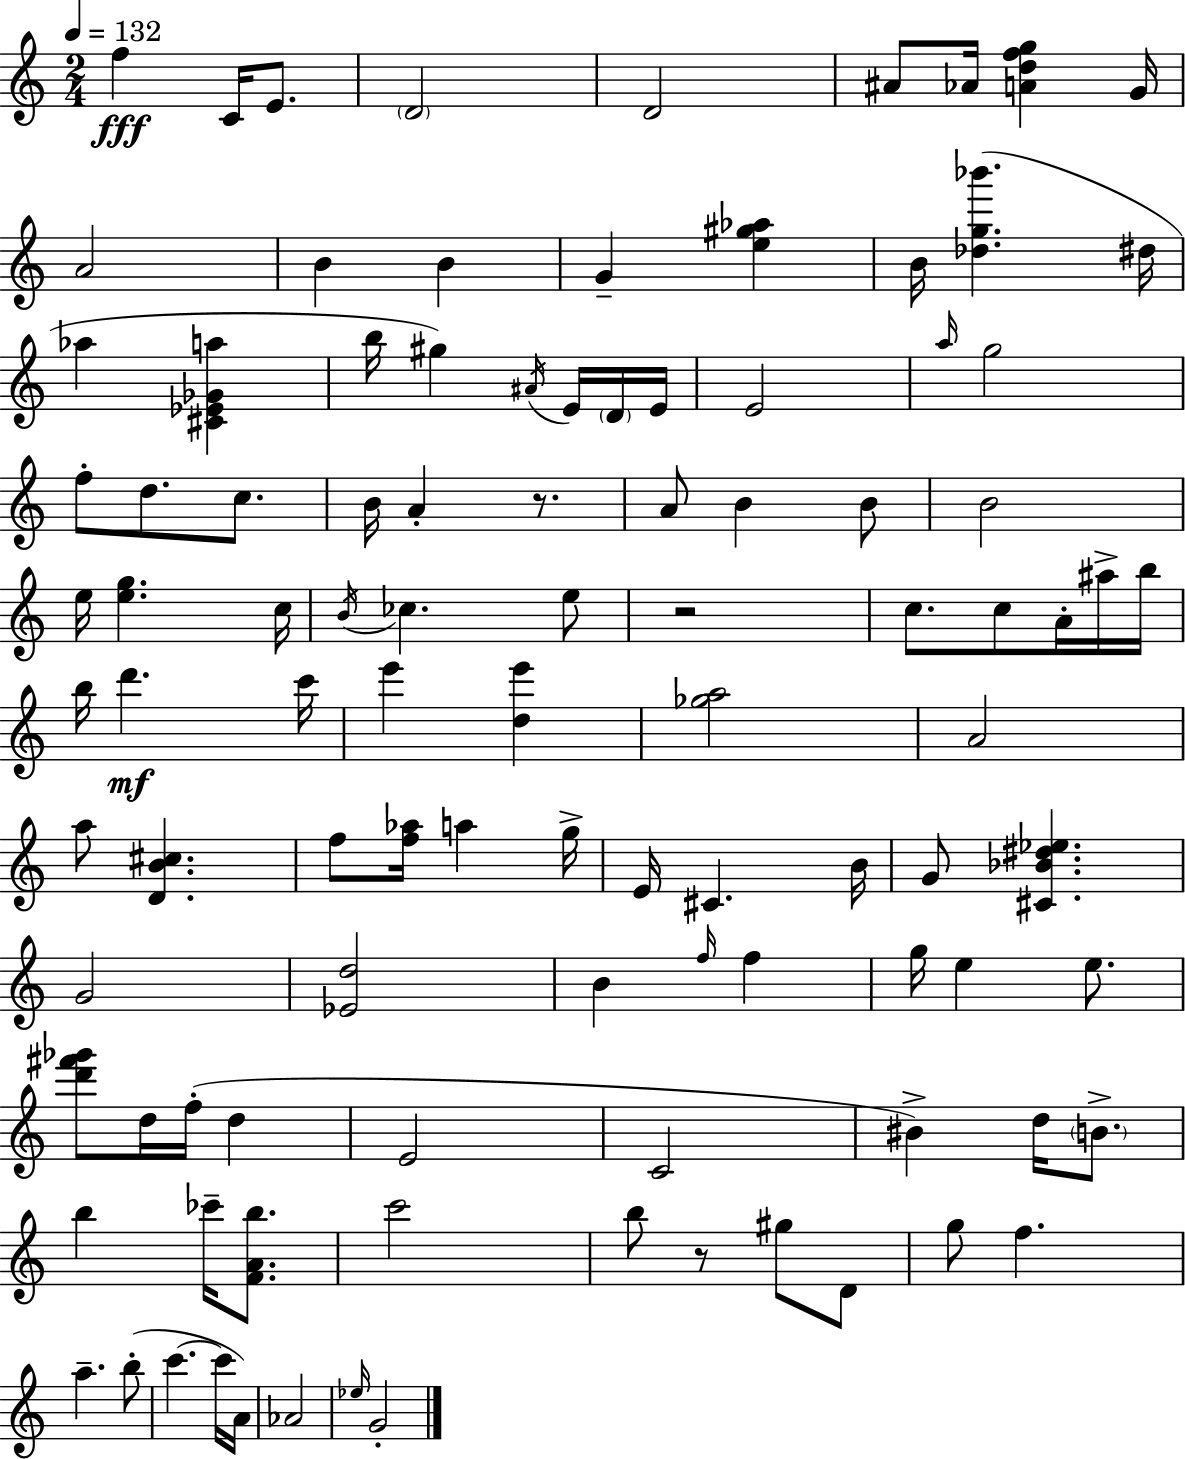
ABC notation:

X:1
T:
M:2/4
L:1/8
Q:1/4=132
K:Am
!fff!f2 C/2 E3/2 | D4 | D4 | ^A _A/2 [=Adfg]2 G/2 |
A4 | B2 B2 | !tenuto!G2 [e^g_a]2 | B/2 ([_dg_b']3 ^d/2 |
_a2 [^C_E_G=a]2 | b/2 ^g2) {/^A/2} E/2 D/2 E/2 | E4 | {a/2} g4 |
.f d3/2 c3/2 | B/2 .A2 z3/2 | A B2 B | B4 |
e/2 [eg]3 c/2 | {/B/2} _c3 e | z4 | c3/2 c .A/2 !accent!^a/2 b/2 |
b/2 !mf!d'3 c'/2 | e'2 [de']2 | [_ga]4 | A4 |
a [DB^c]3 | f [f_a]/2 =a2 !accent!g/2 | E/2 ^C3 B/2 | G [^C_B^d_e]3 |
G4 | [_Ed]4 | B2 {f/2} f2 | g/2 e2 e3/2 |
[d'^f'_g'] d/2 (.=f/2 d2 | E4 | C4 | !accent!^B2) d/2 !accent!=B3/2 |
b2 !tenuto!_c'/2 [FAb]3/2 | c'4 | b z ^g D | g f3 |
!tenuto!a3 (.b | c'3- c'/2 A/2) | _A4 | {_e/2} .G4 |]